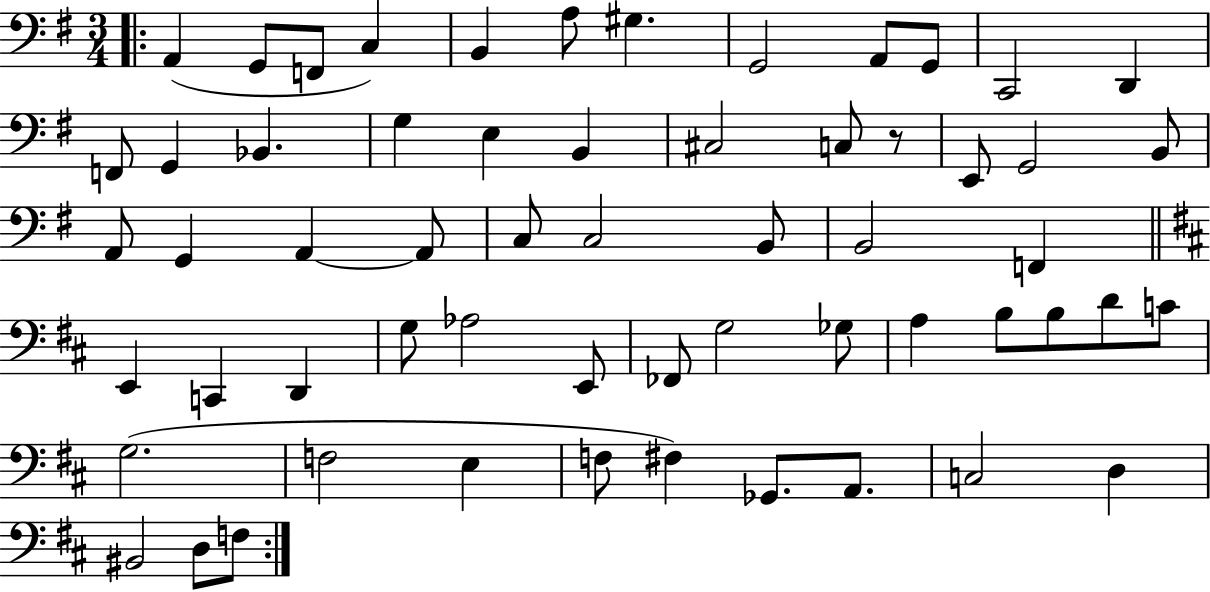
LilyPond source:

{
  \clef bass
  \numericTimeSignature
  \time 3/4
  \key g \major
  \repeat volta 2 { \bar ".|:" a,4( g,8 f,8 c4) | b,4 a8 gis4. | g,2 a,8 g,8 | c,2 d,4 | \break f,8 g,4 bes,4. | g4 e4 b,4 | cis2 c8 r8 | e,8 g,2 b,8 | \break a,8 g,4 a,4~ a,8 | c8 c2 b,8 | b,2 f,4 | \bar "||" \break \key b \minor e,4 c,4 d,4 | g8 aes2 e,8 | fes,8 g2 ges8 | a4 b8 b8 d'8 c'8 | \break g2.( | f2 e4 | f8 fis4) ges,8. a,8. | c2 d4 | \break bis,2 d8 f8 | }
}